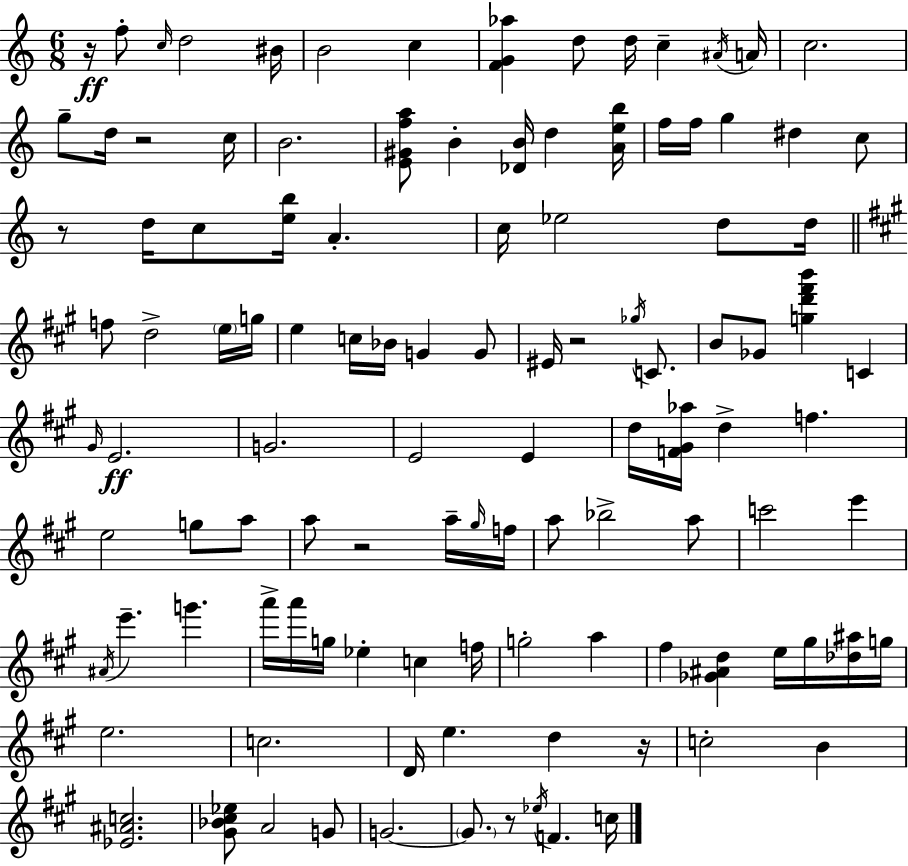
R/s F5/e {C5/s} D5/h B#4/s B4/h C5/q [F4,G4,Ab5]/q D5/e D5/s C5/q {A#4/s} A4/s C5/h. G5/e D5/s R/h C5/s B4/h. [E4,G#4,F5,A5]/e B4/q [Db4,B4]/s D5/q [A4,E5,B5]/s F5/s F5/s G5/q D#5/q C5/e R/e D5/s C5/e [E5,B5]/s A4/q. C5/s Eb5/h D5/e D5/s F5/e D5/h E5/s G5/s E5/q C5/s Bb4/s G4/q G4/e E#4/s R/h {Gb5/s} C4/e. B4/e Gb4/e [G5,D6,F#6,B6]/q C4/q {G#4/s} E4/h. G4/h. E4/h E4/q D5/s [F4,G#4,Ab5]/s D5/q F5/q. E5/h G5/e A5/e A5/e R/h A5/s {G#5/s} F5/s A5/e Bb5/h A5/e C6/h E6/q {A#4/s} E6/q. G6/q. A6/s A6/s G5/s Eb5/q C5/q F5/s G5/h A5/q F#5/q [Gb4,A#4,D5]/q E5/s G#5/s [Db5,A#5]/s G5/s E5/h. C5/h. D4/s E5/q. D5/q R/s C5/h B4/q [Eb4,A#4,C5]/h. [G#4,Bb4,C#5,Eb5]/e A4/h G4/e G4/h. G4/e. R/e {Eb5/s} F4/q. C5/s